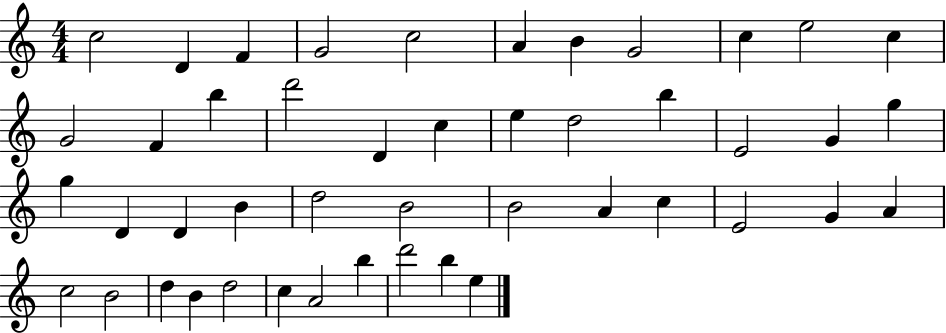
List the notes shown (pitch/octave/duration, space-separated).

C5/h D4/q F4/q G4/h C5/h A4/q B4/q G4/h C5/q E5/h C5/q G4/h F4/q B5/q D6/h D4/q C5/q E5/q D5/h B5/q E4/h G4/q G5/q G5/q D4/q D4/q B4/q D5/h B4/h B4/h A4/q C5/q E4/h G4/q A4/q C5/h B4/h D5/q B4/q D5/h C5/q A4/h B5/q D6/h B5/q E5/q